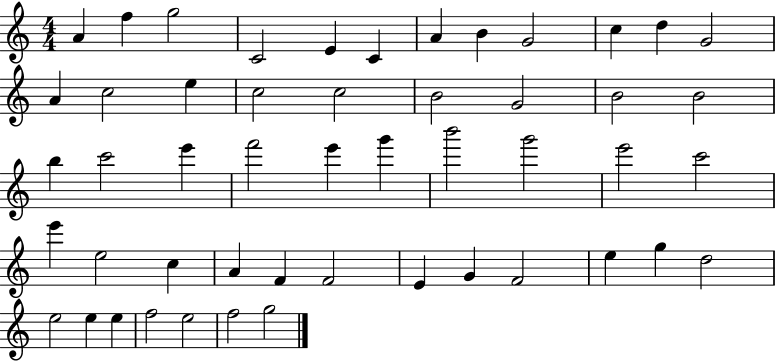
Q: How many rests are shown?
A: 0